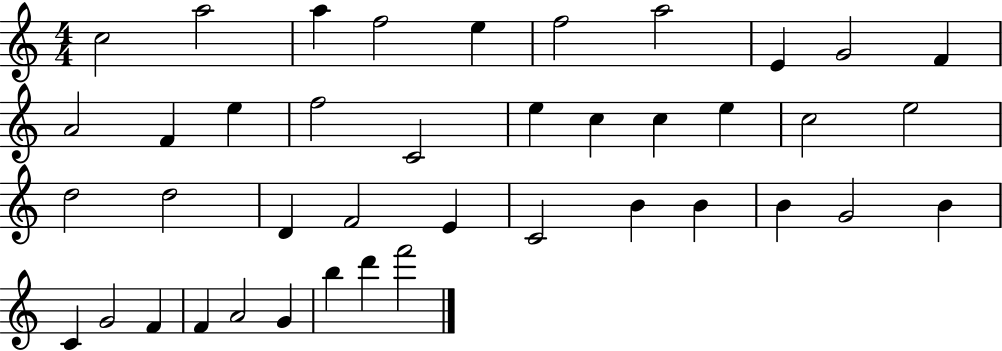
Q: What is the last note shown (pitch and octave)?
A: F6